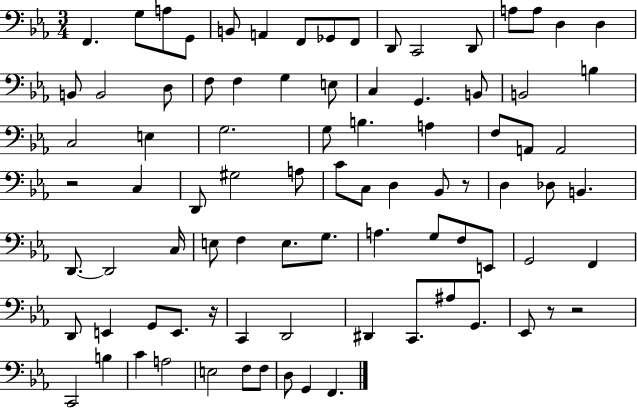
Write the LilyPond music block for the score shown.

{
  \clef bass
  \numericTimeSignature
  \time 3/4
  \key ees \major
  f,4. g8 a8 g,8 | b,8 a,4 f,8 ges,8 f,8 | d,8 c,2 d,8 | a8 a8 d4 d4 | \break b,8 b,2 d8 | f8 f4 g4 e8 | c4 g,4. b,8 | b,2 b4 | \break c2 e4 | g2. | g8 b4. a4 | f8 a,8 a,2 | \break r2 c4 | d,8 gis2 a8 | c'8 c8 d4 bes,8 r8 | d4 des8 b,4. | \break d,8.~ d,2 c16 | e8 f4 e8. g8. | a4. g8 f8 e,8 | g,2 f,4 | \break d,8 e,4 g,8 e,8. r16 | c,4 d,2 | dis,4 c,8. ais8 g,8. | ees,8 r8 r2 | \break c,2 b4 | c'4 a2 | e2 f8 f8 | d8 g,4 f,4. | \break \bar "|."
}